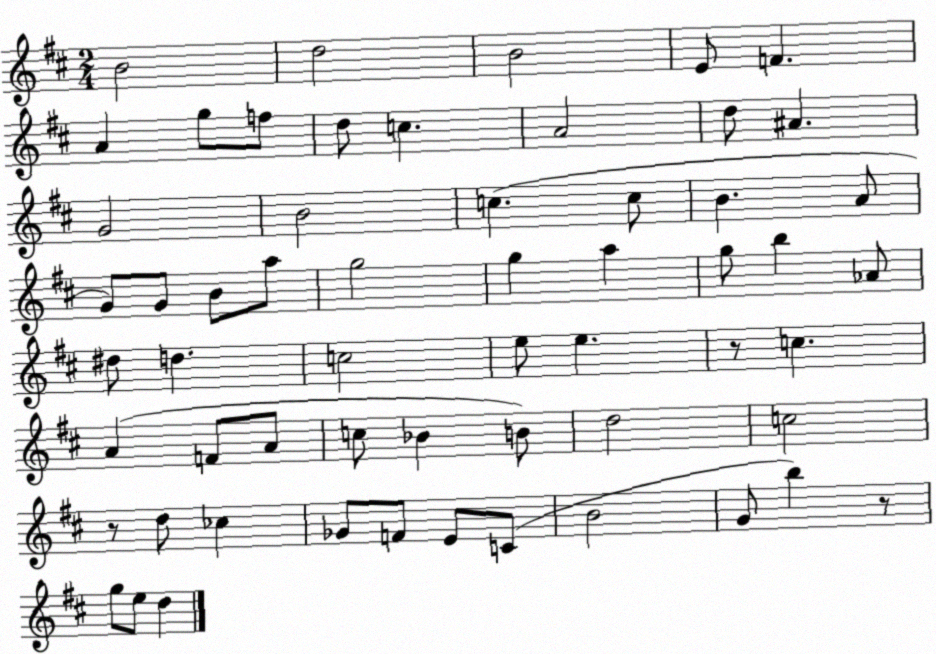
X:1
T:
M:2/4
L:1/8
K:D
B4 | d4 | B4 | E =F3 |
A2 g =f | d =c3 | A4 | d ^A3 |
G4 | B4 | (=c3 =c | B3 A |
G) G B a | g4 | g2 a2 | g b2 _A |
^d =d3 | =c4 | e e3 | z =c3 |
(A2 =F A | =c _B2 =B) | d4 | =c4 |
z d _c2 | _G =F E (=C | B4 | G b2) z |
g e d2 |]